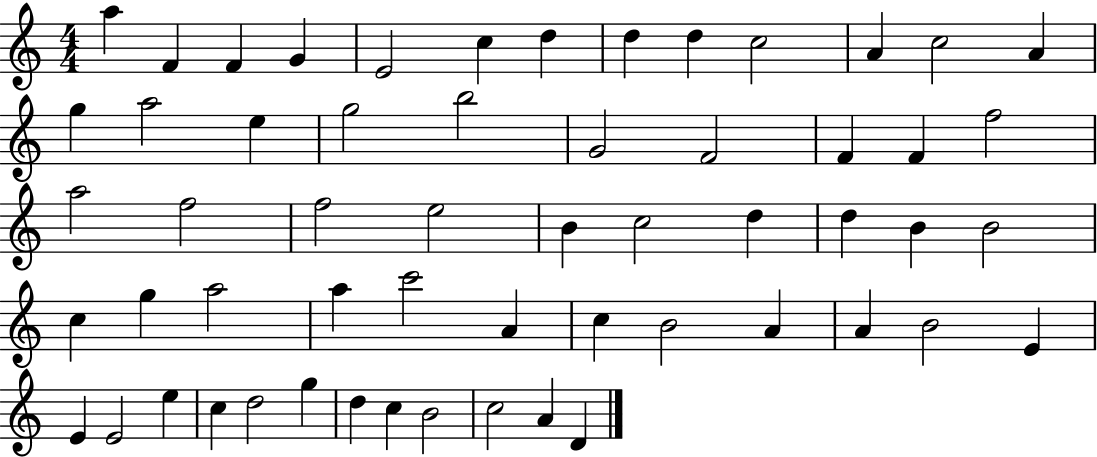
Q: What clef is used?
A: treble